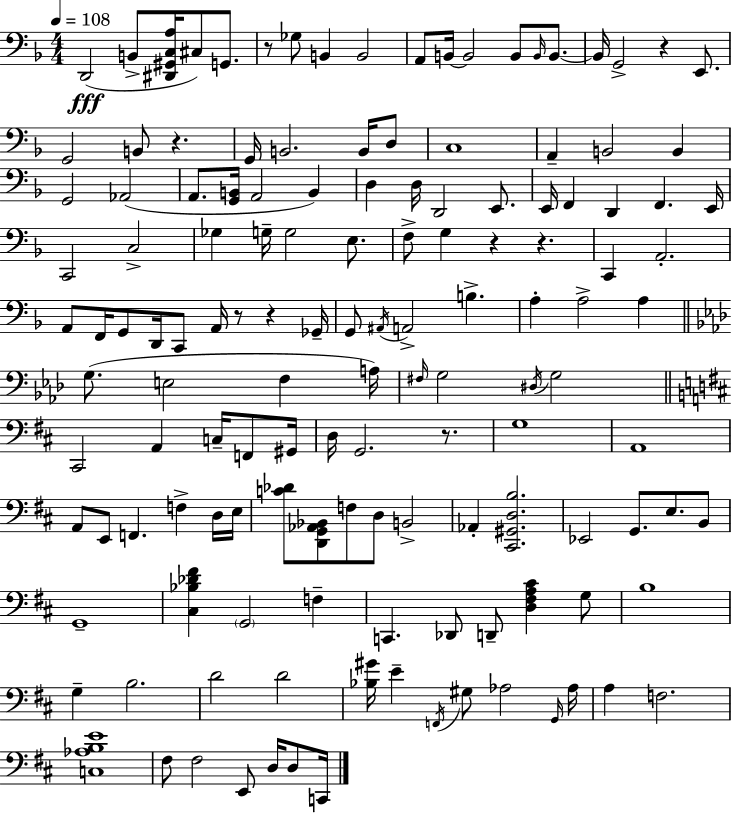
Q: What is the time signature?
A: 4/4